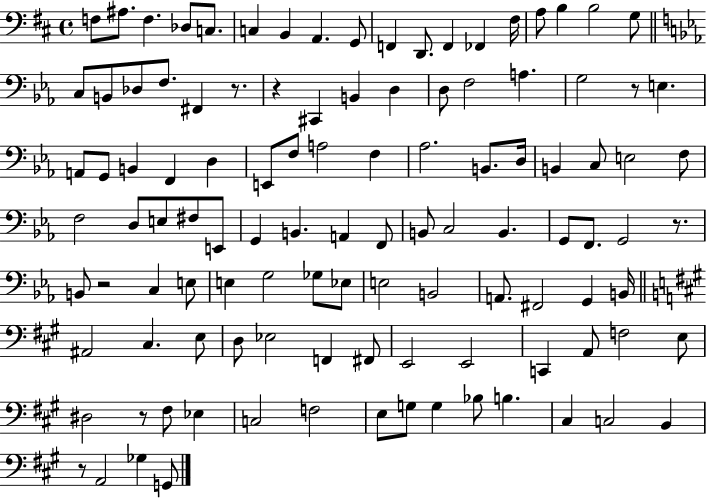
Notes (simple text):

F3/e A#3/e. F3/q. Db3/e C3/e. C3/q B2/q A2/q. G2/e F2/q D2/e. F2/q Fb2/q F#3/s A3/e B3/q B3/h G3/e C3/e B2/e Db3/e F3/e. F#2/q R/e. R/q C#2/q B2/q D3/q D3/e F3/h A3/q. G3/h R/e E3/q. A2/e G2/e B2/q F2/q D3/q E2/e F3/e A3/h F3/q Ab3/h. B2/e. D3/s B2/q C3/e E3/h F3/e F3/h D3/e E3/e F#3/e E2/e G2/q B2/q. A2/q F2/e B2/e C3/h B2/q. G2/e F2/e. G2/h R/e. B2/e R/h C3/q E3/e E3/q G3/h Gb3/e Eb3/e E3/h B2/h A2/e. F#2/h G2/q B2/s A#2/h C#3/q. E3/e D3/e Eb3/h F2/q F#2/e E2/h E2/h C2/q A2/e F3/h E3/e D#3/h R/e F#3/e Eb3/q C3/h F3/h E3/e G3/e G3/q Bb3/e B3/q. C#3/q C3/h B2/q R/e A2/h Gb3/q G2/e